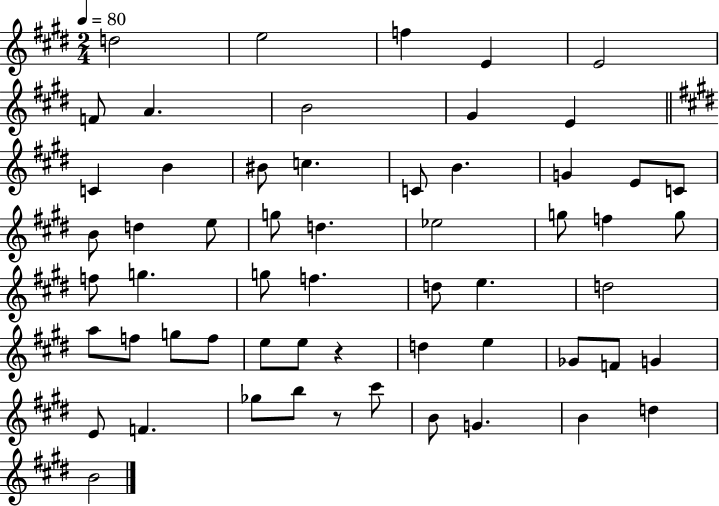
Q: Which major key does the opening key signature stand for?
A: E major